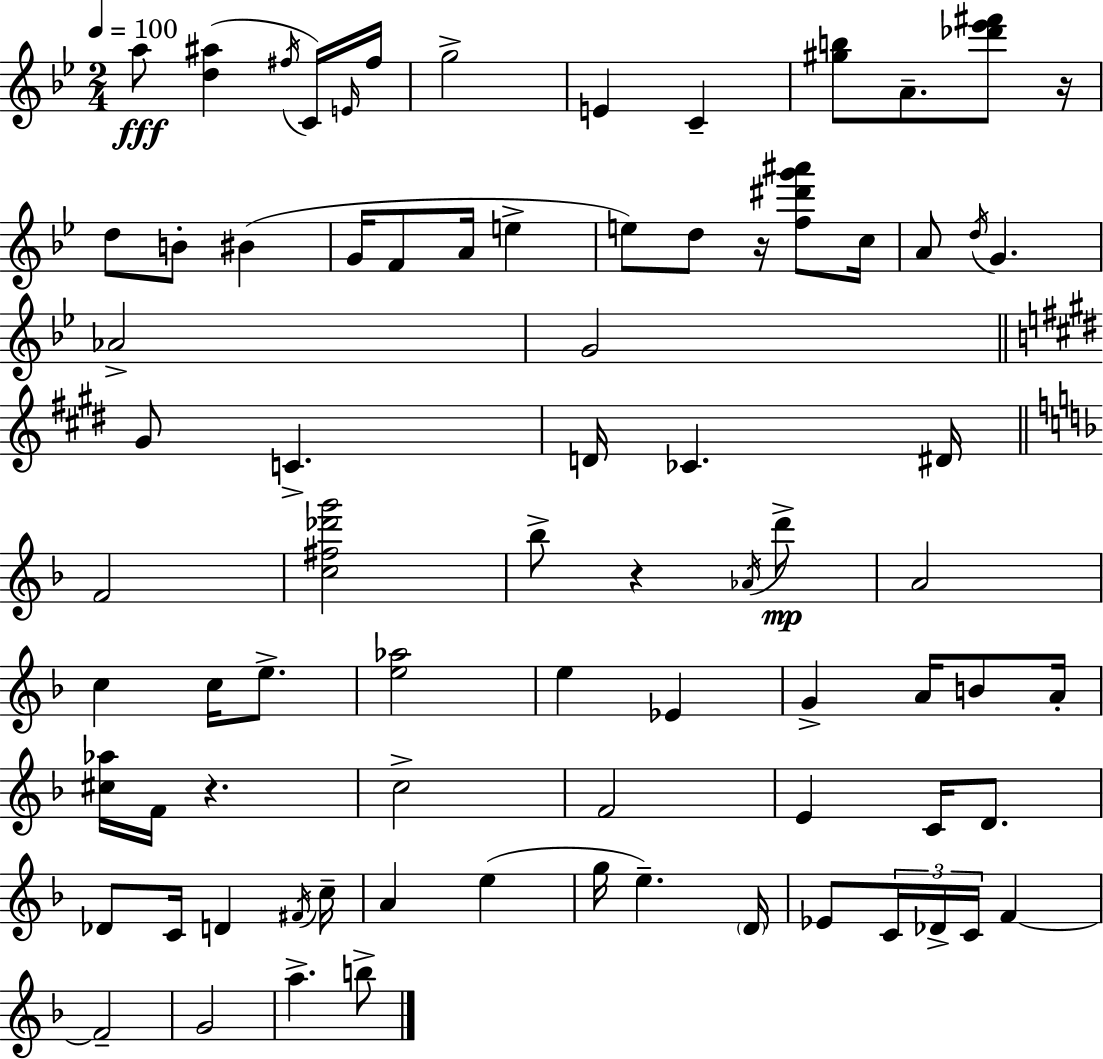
A5/e [D5,A#5]/q {F#5/s} C4/s {E4/s} F#5/s G5/h E4/q C4/q [G#5,B5]/e A4/e. [Db6,Eb6,F#6]/e R/s D5/e B4/e B#4/q G4/s F4/e A4/s E5/q E5/e D5/e R/s [F5,D#6,G6,A#6]/e C5/s A4/e {D5/s} G4/q. Ab4/h G4/h G#4/e C4/q. D4/s Cb4/q. D#4/s F4/h [C5,F#5,Db6,G6]/h Bb5/e R/q {Ab4/s} D6/e A4/h C5/q C5/s E5/e. [E5,Ab5]/h E5/q Eb4/q G4/q A4/s B4/e A4/s [C#5,Ab5]/s F4/s R/q. C5/h F4/h E4/q C4/s D4/e. Db4/e C4/s D4/q {F#4/s} C5/s A4/q E5/q G5/s E5/q. D4/s Eb4/e 3(C4/s Db4/s C4/s) F4/q F4/h G4/h A5/q. B5/e